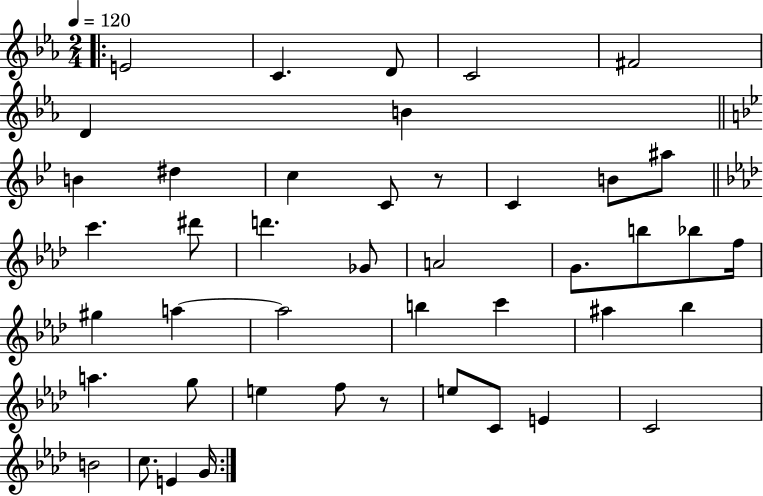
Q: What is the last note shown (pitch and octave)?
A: G4